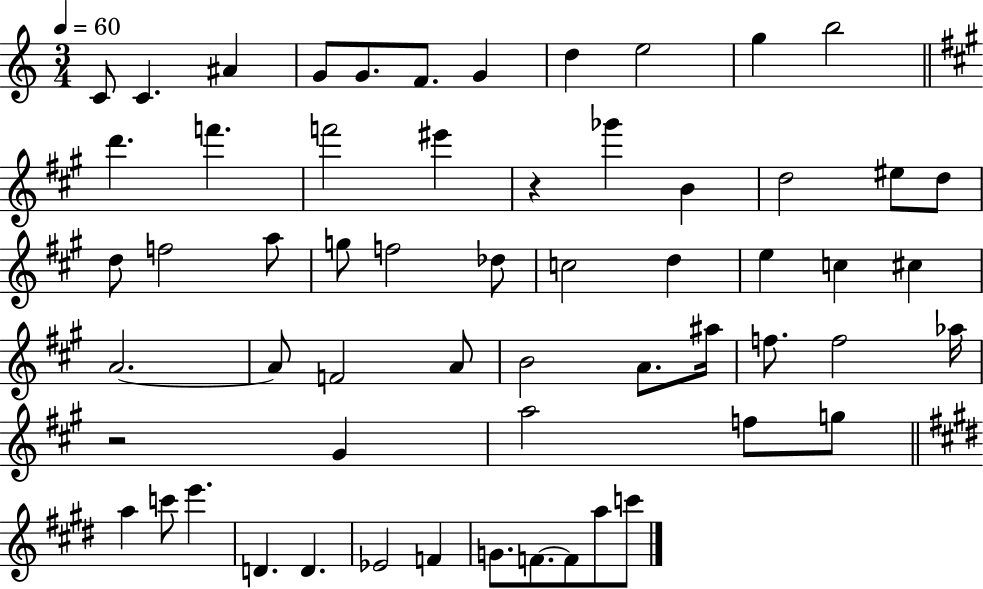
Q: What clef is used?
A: treble